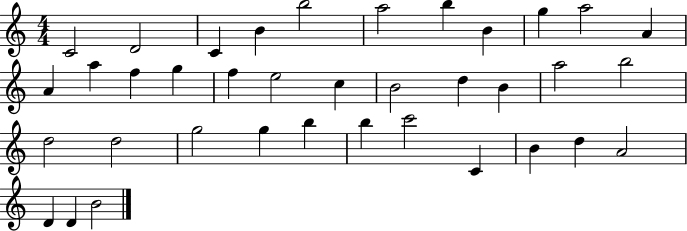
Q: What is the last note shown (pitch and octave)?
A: B4